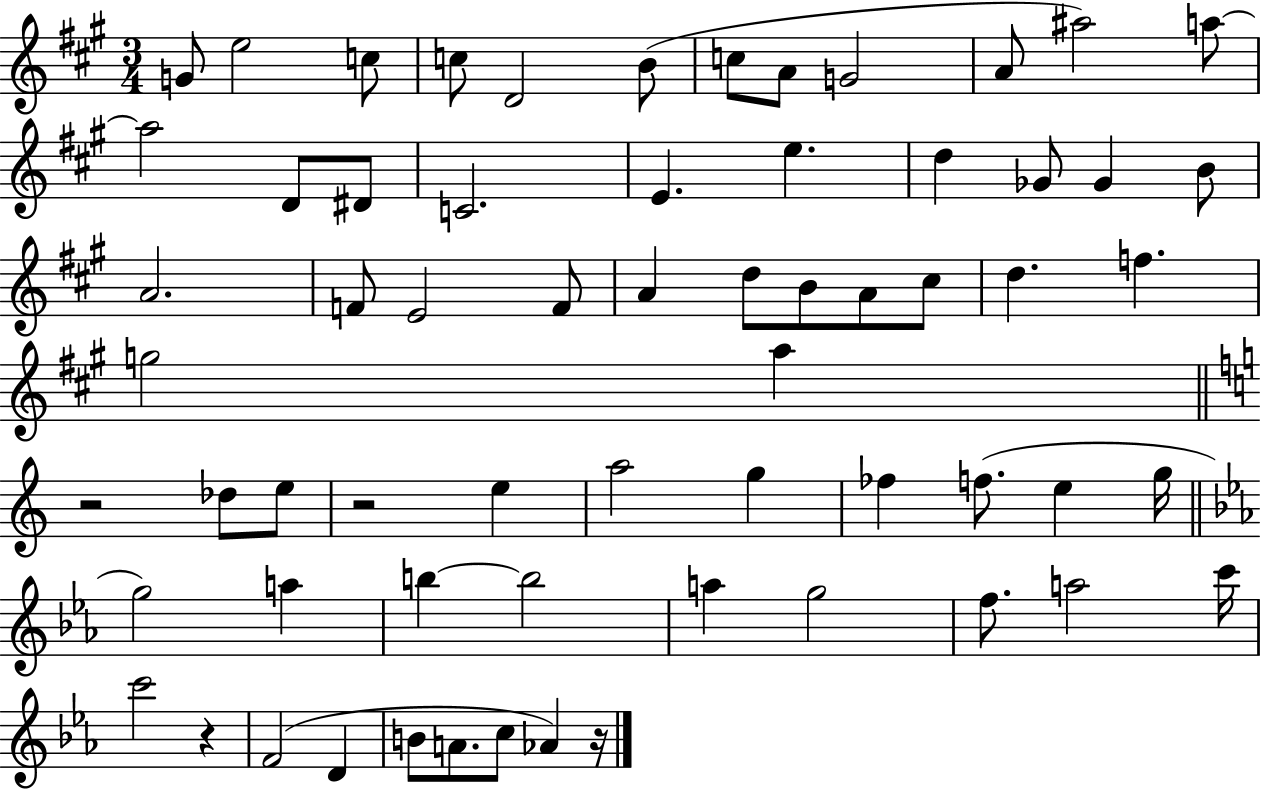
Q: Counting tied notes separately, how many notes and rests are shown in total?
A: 64